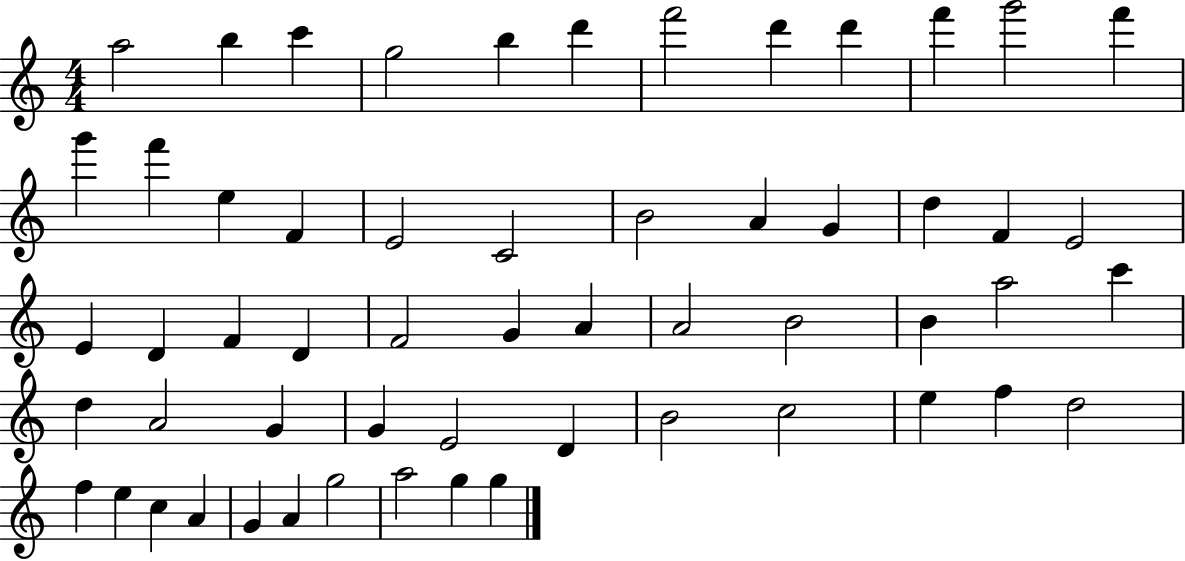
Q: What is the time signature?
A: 4/4